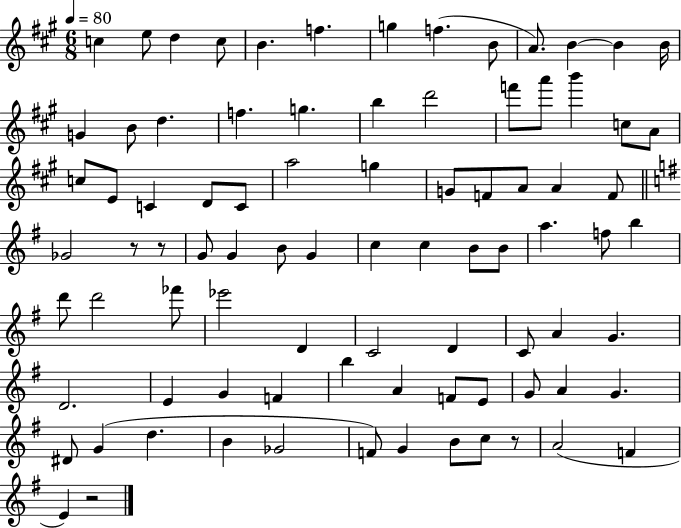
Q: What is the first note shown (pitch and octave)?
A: C5